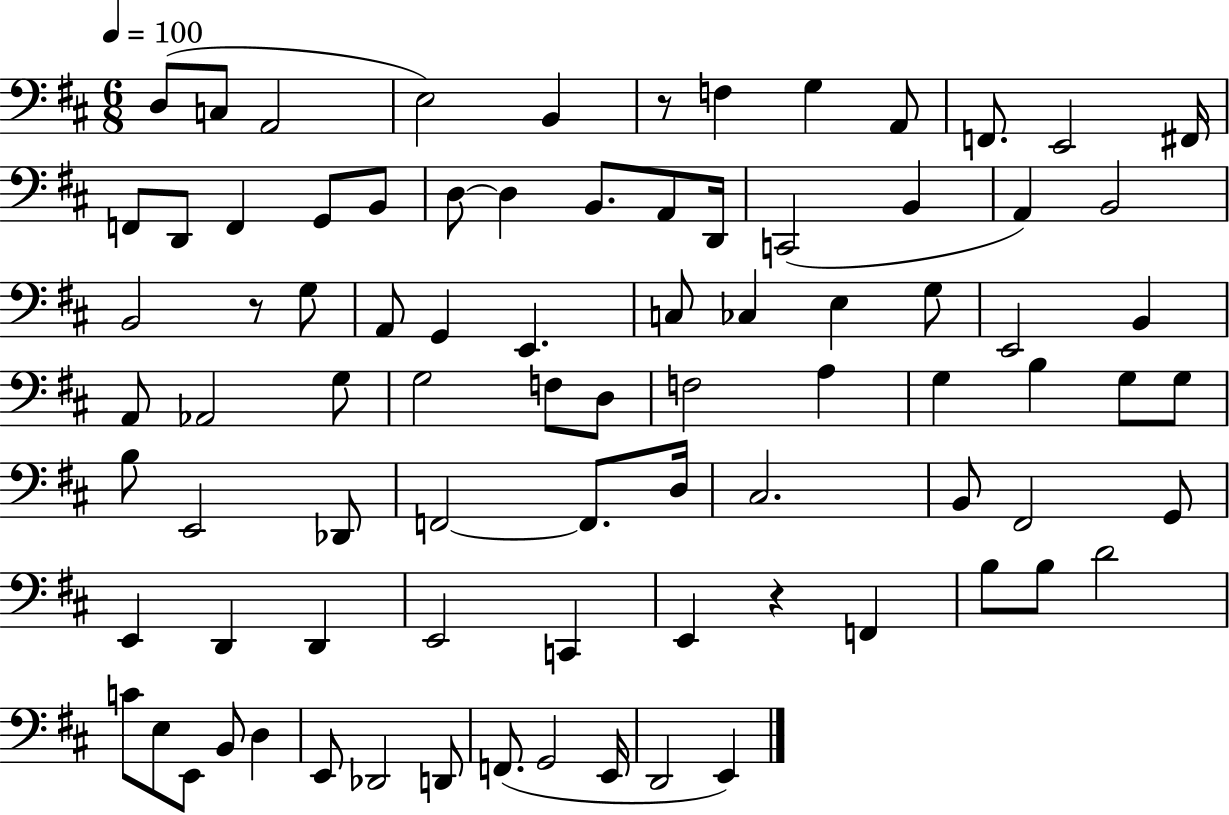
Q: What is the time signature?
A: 6/8